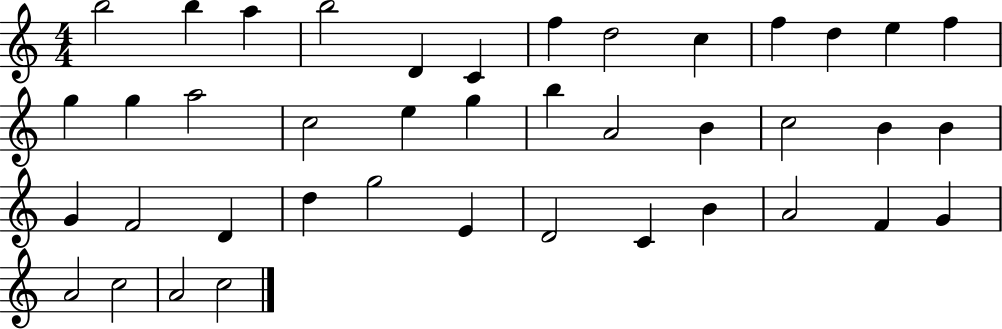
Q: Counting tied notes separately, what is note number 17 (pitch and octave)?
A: C5